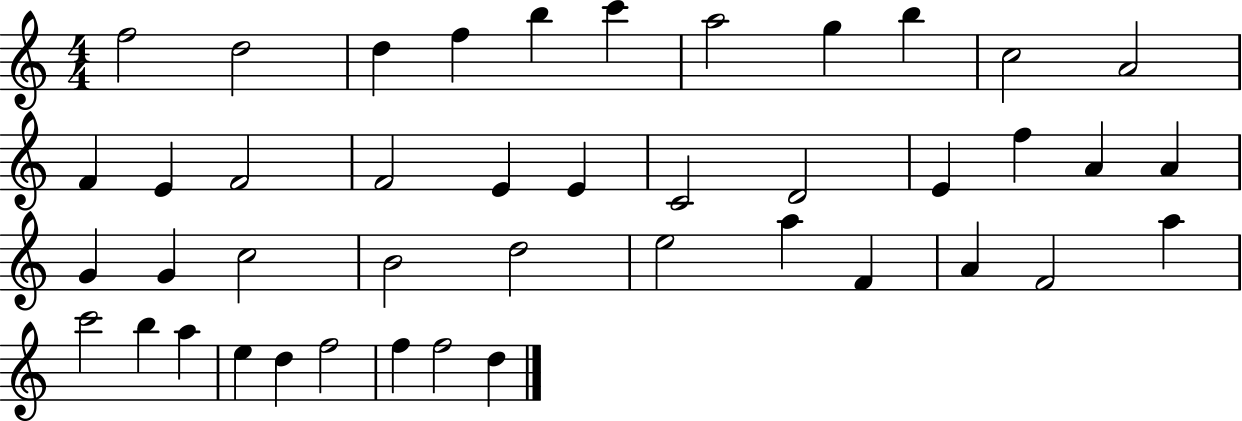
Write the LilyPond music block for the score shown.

{
  \clef treble
  \numericTimeSignature
  \time 4/4
  \key c \major
  f''2 d''2 | d''4 f''4 b''4 c'''4 | a''2 g''4 b''4 | c''2 a'2 | \break f'4 e'4 f'2 | f'2 e'4 e'4 | c'2 d'2 | e'4 f''4 a'4 a'4 | \break g'4 g'4 c''2 | b'2 d''2 | e''2 a''4 f'4 | a'4 f'2 a''4 | \break c'''2 b''4 a''4 | e''4 d''4 f''2 | f''4 f''2 d''4 | \bar "|."
}